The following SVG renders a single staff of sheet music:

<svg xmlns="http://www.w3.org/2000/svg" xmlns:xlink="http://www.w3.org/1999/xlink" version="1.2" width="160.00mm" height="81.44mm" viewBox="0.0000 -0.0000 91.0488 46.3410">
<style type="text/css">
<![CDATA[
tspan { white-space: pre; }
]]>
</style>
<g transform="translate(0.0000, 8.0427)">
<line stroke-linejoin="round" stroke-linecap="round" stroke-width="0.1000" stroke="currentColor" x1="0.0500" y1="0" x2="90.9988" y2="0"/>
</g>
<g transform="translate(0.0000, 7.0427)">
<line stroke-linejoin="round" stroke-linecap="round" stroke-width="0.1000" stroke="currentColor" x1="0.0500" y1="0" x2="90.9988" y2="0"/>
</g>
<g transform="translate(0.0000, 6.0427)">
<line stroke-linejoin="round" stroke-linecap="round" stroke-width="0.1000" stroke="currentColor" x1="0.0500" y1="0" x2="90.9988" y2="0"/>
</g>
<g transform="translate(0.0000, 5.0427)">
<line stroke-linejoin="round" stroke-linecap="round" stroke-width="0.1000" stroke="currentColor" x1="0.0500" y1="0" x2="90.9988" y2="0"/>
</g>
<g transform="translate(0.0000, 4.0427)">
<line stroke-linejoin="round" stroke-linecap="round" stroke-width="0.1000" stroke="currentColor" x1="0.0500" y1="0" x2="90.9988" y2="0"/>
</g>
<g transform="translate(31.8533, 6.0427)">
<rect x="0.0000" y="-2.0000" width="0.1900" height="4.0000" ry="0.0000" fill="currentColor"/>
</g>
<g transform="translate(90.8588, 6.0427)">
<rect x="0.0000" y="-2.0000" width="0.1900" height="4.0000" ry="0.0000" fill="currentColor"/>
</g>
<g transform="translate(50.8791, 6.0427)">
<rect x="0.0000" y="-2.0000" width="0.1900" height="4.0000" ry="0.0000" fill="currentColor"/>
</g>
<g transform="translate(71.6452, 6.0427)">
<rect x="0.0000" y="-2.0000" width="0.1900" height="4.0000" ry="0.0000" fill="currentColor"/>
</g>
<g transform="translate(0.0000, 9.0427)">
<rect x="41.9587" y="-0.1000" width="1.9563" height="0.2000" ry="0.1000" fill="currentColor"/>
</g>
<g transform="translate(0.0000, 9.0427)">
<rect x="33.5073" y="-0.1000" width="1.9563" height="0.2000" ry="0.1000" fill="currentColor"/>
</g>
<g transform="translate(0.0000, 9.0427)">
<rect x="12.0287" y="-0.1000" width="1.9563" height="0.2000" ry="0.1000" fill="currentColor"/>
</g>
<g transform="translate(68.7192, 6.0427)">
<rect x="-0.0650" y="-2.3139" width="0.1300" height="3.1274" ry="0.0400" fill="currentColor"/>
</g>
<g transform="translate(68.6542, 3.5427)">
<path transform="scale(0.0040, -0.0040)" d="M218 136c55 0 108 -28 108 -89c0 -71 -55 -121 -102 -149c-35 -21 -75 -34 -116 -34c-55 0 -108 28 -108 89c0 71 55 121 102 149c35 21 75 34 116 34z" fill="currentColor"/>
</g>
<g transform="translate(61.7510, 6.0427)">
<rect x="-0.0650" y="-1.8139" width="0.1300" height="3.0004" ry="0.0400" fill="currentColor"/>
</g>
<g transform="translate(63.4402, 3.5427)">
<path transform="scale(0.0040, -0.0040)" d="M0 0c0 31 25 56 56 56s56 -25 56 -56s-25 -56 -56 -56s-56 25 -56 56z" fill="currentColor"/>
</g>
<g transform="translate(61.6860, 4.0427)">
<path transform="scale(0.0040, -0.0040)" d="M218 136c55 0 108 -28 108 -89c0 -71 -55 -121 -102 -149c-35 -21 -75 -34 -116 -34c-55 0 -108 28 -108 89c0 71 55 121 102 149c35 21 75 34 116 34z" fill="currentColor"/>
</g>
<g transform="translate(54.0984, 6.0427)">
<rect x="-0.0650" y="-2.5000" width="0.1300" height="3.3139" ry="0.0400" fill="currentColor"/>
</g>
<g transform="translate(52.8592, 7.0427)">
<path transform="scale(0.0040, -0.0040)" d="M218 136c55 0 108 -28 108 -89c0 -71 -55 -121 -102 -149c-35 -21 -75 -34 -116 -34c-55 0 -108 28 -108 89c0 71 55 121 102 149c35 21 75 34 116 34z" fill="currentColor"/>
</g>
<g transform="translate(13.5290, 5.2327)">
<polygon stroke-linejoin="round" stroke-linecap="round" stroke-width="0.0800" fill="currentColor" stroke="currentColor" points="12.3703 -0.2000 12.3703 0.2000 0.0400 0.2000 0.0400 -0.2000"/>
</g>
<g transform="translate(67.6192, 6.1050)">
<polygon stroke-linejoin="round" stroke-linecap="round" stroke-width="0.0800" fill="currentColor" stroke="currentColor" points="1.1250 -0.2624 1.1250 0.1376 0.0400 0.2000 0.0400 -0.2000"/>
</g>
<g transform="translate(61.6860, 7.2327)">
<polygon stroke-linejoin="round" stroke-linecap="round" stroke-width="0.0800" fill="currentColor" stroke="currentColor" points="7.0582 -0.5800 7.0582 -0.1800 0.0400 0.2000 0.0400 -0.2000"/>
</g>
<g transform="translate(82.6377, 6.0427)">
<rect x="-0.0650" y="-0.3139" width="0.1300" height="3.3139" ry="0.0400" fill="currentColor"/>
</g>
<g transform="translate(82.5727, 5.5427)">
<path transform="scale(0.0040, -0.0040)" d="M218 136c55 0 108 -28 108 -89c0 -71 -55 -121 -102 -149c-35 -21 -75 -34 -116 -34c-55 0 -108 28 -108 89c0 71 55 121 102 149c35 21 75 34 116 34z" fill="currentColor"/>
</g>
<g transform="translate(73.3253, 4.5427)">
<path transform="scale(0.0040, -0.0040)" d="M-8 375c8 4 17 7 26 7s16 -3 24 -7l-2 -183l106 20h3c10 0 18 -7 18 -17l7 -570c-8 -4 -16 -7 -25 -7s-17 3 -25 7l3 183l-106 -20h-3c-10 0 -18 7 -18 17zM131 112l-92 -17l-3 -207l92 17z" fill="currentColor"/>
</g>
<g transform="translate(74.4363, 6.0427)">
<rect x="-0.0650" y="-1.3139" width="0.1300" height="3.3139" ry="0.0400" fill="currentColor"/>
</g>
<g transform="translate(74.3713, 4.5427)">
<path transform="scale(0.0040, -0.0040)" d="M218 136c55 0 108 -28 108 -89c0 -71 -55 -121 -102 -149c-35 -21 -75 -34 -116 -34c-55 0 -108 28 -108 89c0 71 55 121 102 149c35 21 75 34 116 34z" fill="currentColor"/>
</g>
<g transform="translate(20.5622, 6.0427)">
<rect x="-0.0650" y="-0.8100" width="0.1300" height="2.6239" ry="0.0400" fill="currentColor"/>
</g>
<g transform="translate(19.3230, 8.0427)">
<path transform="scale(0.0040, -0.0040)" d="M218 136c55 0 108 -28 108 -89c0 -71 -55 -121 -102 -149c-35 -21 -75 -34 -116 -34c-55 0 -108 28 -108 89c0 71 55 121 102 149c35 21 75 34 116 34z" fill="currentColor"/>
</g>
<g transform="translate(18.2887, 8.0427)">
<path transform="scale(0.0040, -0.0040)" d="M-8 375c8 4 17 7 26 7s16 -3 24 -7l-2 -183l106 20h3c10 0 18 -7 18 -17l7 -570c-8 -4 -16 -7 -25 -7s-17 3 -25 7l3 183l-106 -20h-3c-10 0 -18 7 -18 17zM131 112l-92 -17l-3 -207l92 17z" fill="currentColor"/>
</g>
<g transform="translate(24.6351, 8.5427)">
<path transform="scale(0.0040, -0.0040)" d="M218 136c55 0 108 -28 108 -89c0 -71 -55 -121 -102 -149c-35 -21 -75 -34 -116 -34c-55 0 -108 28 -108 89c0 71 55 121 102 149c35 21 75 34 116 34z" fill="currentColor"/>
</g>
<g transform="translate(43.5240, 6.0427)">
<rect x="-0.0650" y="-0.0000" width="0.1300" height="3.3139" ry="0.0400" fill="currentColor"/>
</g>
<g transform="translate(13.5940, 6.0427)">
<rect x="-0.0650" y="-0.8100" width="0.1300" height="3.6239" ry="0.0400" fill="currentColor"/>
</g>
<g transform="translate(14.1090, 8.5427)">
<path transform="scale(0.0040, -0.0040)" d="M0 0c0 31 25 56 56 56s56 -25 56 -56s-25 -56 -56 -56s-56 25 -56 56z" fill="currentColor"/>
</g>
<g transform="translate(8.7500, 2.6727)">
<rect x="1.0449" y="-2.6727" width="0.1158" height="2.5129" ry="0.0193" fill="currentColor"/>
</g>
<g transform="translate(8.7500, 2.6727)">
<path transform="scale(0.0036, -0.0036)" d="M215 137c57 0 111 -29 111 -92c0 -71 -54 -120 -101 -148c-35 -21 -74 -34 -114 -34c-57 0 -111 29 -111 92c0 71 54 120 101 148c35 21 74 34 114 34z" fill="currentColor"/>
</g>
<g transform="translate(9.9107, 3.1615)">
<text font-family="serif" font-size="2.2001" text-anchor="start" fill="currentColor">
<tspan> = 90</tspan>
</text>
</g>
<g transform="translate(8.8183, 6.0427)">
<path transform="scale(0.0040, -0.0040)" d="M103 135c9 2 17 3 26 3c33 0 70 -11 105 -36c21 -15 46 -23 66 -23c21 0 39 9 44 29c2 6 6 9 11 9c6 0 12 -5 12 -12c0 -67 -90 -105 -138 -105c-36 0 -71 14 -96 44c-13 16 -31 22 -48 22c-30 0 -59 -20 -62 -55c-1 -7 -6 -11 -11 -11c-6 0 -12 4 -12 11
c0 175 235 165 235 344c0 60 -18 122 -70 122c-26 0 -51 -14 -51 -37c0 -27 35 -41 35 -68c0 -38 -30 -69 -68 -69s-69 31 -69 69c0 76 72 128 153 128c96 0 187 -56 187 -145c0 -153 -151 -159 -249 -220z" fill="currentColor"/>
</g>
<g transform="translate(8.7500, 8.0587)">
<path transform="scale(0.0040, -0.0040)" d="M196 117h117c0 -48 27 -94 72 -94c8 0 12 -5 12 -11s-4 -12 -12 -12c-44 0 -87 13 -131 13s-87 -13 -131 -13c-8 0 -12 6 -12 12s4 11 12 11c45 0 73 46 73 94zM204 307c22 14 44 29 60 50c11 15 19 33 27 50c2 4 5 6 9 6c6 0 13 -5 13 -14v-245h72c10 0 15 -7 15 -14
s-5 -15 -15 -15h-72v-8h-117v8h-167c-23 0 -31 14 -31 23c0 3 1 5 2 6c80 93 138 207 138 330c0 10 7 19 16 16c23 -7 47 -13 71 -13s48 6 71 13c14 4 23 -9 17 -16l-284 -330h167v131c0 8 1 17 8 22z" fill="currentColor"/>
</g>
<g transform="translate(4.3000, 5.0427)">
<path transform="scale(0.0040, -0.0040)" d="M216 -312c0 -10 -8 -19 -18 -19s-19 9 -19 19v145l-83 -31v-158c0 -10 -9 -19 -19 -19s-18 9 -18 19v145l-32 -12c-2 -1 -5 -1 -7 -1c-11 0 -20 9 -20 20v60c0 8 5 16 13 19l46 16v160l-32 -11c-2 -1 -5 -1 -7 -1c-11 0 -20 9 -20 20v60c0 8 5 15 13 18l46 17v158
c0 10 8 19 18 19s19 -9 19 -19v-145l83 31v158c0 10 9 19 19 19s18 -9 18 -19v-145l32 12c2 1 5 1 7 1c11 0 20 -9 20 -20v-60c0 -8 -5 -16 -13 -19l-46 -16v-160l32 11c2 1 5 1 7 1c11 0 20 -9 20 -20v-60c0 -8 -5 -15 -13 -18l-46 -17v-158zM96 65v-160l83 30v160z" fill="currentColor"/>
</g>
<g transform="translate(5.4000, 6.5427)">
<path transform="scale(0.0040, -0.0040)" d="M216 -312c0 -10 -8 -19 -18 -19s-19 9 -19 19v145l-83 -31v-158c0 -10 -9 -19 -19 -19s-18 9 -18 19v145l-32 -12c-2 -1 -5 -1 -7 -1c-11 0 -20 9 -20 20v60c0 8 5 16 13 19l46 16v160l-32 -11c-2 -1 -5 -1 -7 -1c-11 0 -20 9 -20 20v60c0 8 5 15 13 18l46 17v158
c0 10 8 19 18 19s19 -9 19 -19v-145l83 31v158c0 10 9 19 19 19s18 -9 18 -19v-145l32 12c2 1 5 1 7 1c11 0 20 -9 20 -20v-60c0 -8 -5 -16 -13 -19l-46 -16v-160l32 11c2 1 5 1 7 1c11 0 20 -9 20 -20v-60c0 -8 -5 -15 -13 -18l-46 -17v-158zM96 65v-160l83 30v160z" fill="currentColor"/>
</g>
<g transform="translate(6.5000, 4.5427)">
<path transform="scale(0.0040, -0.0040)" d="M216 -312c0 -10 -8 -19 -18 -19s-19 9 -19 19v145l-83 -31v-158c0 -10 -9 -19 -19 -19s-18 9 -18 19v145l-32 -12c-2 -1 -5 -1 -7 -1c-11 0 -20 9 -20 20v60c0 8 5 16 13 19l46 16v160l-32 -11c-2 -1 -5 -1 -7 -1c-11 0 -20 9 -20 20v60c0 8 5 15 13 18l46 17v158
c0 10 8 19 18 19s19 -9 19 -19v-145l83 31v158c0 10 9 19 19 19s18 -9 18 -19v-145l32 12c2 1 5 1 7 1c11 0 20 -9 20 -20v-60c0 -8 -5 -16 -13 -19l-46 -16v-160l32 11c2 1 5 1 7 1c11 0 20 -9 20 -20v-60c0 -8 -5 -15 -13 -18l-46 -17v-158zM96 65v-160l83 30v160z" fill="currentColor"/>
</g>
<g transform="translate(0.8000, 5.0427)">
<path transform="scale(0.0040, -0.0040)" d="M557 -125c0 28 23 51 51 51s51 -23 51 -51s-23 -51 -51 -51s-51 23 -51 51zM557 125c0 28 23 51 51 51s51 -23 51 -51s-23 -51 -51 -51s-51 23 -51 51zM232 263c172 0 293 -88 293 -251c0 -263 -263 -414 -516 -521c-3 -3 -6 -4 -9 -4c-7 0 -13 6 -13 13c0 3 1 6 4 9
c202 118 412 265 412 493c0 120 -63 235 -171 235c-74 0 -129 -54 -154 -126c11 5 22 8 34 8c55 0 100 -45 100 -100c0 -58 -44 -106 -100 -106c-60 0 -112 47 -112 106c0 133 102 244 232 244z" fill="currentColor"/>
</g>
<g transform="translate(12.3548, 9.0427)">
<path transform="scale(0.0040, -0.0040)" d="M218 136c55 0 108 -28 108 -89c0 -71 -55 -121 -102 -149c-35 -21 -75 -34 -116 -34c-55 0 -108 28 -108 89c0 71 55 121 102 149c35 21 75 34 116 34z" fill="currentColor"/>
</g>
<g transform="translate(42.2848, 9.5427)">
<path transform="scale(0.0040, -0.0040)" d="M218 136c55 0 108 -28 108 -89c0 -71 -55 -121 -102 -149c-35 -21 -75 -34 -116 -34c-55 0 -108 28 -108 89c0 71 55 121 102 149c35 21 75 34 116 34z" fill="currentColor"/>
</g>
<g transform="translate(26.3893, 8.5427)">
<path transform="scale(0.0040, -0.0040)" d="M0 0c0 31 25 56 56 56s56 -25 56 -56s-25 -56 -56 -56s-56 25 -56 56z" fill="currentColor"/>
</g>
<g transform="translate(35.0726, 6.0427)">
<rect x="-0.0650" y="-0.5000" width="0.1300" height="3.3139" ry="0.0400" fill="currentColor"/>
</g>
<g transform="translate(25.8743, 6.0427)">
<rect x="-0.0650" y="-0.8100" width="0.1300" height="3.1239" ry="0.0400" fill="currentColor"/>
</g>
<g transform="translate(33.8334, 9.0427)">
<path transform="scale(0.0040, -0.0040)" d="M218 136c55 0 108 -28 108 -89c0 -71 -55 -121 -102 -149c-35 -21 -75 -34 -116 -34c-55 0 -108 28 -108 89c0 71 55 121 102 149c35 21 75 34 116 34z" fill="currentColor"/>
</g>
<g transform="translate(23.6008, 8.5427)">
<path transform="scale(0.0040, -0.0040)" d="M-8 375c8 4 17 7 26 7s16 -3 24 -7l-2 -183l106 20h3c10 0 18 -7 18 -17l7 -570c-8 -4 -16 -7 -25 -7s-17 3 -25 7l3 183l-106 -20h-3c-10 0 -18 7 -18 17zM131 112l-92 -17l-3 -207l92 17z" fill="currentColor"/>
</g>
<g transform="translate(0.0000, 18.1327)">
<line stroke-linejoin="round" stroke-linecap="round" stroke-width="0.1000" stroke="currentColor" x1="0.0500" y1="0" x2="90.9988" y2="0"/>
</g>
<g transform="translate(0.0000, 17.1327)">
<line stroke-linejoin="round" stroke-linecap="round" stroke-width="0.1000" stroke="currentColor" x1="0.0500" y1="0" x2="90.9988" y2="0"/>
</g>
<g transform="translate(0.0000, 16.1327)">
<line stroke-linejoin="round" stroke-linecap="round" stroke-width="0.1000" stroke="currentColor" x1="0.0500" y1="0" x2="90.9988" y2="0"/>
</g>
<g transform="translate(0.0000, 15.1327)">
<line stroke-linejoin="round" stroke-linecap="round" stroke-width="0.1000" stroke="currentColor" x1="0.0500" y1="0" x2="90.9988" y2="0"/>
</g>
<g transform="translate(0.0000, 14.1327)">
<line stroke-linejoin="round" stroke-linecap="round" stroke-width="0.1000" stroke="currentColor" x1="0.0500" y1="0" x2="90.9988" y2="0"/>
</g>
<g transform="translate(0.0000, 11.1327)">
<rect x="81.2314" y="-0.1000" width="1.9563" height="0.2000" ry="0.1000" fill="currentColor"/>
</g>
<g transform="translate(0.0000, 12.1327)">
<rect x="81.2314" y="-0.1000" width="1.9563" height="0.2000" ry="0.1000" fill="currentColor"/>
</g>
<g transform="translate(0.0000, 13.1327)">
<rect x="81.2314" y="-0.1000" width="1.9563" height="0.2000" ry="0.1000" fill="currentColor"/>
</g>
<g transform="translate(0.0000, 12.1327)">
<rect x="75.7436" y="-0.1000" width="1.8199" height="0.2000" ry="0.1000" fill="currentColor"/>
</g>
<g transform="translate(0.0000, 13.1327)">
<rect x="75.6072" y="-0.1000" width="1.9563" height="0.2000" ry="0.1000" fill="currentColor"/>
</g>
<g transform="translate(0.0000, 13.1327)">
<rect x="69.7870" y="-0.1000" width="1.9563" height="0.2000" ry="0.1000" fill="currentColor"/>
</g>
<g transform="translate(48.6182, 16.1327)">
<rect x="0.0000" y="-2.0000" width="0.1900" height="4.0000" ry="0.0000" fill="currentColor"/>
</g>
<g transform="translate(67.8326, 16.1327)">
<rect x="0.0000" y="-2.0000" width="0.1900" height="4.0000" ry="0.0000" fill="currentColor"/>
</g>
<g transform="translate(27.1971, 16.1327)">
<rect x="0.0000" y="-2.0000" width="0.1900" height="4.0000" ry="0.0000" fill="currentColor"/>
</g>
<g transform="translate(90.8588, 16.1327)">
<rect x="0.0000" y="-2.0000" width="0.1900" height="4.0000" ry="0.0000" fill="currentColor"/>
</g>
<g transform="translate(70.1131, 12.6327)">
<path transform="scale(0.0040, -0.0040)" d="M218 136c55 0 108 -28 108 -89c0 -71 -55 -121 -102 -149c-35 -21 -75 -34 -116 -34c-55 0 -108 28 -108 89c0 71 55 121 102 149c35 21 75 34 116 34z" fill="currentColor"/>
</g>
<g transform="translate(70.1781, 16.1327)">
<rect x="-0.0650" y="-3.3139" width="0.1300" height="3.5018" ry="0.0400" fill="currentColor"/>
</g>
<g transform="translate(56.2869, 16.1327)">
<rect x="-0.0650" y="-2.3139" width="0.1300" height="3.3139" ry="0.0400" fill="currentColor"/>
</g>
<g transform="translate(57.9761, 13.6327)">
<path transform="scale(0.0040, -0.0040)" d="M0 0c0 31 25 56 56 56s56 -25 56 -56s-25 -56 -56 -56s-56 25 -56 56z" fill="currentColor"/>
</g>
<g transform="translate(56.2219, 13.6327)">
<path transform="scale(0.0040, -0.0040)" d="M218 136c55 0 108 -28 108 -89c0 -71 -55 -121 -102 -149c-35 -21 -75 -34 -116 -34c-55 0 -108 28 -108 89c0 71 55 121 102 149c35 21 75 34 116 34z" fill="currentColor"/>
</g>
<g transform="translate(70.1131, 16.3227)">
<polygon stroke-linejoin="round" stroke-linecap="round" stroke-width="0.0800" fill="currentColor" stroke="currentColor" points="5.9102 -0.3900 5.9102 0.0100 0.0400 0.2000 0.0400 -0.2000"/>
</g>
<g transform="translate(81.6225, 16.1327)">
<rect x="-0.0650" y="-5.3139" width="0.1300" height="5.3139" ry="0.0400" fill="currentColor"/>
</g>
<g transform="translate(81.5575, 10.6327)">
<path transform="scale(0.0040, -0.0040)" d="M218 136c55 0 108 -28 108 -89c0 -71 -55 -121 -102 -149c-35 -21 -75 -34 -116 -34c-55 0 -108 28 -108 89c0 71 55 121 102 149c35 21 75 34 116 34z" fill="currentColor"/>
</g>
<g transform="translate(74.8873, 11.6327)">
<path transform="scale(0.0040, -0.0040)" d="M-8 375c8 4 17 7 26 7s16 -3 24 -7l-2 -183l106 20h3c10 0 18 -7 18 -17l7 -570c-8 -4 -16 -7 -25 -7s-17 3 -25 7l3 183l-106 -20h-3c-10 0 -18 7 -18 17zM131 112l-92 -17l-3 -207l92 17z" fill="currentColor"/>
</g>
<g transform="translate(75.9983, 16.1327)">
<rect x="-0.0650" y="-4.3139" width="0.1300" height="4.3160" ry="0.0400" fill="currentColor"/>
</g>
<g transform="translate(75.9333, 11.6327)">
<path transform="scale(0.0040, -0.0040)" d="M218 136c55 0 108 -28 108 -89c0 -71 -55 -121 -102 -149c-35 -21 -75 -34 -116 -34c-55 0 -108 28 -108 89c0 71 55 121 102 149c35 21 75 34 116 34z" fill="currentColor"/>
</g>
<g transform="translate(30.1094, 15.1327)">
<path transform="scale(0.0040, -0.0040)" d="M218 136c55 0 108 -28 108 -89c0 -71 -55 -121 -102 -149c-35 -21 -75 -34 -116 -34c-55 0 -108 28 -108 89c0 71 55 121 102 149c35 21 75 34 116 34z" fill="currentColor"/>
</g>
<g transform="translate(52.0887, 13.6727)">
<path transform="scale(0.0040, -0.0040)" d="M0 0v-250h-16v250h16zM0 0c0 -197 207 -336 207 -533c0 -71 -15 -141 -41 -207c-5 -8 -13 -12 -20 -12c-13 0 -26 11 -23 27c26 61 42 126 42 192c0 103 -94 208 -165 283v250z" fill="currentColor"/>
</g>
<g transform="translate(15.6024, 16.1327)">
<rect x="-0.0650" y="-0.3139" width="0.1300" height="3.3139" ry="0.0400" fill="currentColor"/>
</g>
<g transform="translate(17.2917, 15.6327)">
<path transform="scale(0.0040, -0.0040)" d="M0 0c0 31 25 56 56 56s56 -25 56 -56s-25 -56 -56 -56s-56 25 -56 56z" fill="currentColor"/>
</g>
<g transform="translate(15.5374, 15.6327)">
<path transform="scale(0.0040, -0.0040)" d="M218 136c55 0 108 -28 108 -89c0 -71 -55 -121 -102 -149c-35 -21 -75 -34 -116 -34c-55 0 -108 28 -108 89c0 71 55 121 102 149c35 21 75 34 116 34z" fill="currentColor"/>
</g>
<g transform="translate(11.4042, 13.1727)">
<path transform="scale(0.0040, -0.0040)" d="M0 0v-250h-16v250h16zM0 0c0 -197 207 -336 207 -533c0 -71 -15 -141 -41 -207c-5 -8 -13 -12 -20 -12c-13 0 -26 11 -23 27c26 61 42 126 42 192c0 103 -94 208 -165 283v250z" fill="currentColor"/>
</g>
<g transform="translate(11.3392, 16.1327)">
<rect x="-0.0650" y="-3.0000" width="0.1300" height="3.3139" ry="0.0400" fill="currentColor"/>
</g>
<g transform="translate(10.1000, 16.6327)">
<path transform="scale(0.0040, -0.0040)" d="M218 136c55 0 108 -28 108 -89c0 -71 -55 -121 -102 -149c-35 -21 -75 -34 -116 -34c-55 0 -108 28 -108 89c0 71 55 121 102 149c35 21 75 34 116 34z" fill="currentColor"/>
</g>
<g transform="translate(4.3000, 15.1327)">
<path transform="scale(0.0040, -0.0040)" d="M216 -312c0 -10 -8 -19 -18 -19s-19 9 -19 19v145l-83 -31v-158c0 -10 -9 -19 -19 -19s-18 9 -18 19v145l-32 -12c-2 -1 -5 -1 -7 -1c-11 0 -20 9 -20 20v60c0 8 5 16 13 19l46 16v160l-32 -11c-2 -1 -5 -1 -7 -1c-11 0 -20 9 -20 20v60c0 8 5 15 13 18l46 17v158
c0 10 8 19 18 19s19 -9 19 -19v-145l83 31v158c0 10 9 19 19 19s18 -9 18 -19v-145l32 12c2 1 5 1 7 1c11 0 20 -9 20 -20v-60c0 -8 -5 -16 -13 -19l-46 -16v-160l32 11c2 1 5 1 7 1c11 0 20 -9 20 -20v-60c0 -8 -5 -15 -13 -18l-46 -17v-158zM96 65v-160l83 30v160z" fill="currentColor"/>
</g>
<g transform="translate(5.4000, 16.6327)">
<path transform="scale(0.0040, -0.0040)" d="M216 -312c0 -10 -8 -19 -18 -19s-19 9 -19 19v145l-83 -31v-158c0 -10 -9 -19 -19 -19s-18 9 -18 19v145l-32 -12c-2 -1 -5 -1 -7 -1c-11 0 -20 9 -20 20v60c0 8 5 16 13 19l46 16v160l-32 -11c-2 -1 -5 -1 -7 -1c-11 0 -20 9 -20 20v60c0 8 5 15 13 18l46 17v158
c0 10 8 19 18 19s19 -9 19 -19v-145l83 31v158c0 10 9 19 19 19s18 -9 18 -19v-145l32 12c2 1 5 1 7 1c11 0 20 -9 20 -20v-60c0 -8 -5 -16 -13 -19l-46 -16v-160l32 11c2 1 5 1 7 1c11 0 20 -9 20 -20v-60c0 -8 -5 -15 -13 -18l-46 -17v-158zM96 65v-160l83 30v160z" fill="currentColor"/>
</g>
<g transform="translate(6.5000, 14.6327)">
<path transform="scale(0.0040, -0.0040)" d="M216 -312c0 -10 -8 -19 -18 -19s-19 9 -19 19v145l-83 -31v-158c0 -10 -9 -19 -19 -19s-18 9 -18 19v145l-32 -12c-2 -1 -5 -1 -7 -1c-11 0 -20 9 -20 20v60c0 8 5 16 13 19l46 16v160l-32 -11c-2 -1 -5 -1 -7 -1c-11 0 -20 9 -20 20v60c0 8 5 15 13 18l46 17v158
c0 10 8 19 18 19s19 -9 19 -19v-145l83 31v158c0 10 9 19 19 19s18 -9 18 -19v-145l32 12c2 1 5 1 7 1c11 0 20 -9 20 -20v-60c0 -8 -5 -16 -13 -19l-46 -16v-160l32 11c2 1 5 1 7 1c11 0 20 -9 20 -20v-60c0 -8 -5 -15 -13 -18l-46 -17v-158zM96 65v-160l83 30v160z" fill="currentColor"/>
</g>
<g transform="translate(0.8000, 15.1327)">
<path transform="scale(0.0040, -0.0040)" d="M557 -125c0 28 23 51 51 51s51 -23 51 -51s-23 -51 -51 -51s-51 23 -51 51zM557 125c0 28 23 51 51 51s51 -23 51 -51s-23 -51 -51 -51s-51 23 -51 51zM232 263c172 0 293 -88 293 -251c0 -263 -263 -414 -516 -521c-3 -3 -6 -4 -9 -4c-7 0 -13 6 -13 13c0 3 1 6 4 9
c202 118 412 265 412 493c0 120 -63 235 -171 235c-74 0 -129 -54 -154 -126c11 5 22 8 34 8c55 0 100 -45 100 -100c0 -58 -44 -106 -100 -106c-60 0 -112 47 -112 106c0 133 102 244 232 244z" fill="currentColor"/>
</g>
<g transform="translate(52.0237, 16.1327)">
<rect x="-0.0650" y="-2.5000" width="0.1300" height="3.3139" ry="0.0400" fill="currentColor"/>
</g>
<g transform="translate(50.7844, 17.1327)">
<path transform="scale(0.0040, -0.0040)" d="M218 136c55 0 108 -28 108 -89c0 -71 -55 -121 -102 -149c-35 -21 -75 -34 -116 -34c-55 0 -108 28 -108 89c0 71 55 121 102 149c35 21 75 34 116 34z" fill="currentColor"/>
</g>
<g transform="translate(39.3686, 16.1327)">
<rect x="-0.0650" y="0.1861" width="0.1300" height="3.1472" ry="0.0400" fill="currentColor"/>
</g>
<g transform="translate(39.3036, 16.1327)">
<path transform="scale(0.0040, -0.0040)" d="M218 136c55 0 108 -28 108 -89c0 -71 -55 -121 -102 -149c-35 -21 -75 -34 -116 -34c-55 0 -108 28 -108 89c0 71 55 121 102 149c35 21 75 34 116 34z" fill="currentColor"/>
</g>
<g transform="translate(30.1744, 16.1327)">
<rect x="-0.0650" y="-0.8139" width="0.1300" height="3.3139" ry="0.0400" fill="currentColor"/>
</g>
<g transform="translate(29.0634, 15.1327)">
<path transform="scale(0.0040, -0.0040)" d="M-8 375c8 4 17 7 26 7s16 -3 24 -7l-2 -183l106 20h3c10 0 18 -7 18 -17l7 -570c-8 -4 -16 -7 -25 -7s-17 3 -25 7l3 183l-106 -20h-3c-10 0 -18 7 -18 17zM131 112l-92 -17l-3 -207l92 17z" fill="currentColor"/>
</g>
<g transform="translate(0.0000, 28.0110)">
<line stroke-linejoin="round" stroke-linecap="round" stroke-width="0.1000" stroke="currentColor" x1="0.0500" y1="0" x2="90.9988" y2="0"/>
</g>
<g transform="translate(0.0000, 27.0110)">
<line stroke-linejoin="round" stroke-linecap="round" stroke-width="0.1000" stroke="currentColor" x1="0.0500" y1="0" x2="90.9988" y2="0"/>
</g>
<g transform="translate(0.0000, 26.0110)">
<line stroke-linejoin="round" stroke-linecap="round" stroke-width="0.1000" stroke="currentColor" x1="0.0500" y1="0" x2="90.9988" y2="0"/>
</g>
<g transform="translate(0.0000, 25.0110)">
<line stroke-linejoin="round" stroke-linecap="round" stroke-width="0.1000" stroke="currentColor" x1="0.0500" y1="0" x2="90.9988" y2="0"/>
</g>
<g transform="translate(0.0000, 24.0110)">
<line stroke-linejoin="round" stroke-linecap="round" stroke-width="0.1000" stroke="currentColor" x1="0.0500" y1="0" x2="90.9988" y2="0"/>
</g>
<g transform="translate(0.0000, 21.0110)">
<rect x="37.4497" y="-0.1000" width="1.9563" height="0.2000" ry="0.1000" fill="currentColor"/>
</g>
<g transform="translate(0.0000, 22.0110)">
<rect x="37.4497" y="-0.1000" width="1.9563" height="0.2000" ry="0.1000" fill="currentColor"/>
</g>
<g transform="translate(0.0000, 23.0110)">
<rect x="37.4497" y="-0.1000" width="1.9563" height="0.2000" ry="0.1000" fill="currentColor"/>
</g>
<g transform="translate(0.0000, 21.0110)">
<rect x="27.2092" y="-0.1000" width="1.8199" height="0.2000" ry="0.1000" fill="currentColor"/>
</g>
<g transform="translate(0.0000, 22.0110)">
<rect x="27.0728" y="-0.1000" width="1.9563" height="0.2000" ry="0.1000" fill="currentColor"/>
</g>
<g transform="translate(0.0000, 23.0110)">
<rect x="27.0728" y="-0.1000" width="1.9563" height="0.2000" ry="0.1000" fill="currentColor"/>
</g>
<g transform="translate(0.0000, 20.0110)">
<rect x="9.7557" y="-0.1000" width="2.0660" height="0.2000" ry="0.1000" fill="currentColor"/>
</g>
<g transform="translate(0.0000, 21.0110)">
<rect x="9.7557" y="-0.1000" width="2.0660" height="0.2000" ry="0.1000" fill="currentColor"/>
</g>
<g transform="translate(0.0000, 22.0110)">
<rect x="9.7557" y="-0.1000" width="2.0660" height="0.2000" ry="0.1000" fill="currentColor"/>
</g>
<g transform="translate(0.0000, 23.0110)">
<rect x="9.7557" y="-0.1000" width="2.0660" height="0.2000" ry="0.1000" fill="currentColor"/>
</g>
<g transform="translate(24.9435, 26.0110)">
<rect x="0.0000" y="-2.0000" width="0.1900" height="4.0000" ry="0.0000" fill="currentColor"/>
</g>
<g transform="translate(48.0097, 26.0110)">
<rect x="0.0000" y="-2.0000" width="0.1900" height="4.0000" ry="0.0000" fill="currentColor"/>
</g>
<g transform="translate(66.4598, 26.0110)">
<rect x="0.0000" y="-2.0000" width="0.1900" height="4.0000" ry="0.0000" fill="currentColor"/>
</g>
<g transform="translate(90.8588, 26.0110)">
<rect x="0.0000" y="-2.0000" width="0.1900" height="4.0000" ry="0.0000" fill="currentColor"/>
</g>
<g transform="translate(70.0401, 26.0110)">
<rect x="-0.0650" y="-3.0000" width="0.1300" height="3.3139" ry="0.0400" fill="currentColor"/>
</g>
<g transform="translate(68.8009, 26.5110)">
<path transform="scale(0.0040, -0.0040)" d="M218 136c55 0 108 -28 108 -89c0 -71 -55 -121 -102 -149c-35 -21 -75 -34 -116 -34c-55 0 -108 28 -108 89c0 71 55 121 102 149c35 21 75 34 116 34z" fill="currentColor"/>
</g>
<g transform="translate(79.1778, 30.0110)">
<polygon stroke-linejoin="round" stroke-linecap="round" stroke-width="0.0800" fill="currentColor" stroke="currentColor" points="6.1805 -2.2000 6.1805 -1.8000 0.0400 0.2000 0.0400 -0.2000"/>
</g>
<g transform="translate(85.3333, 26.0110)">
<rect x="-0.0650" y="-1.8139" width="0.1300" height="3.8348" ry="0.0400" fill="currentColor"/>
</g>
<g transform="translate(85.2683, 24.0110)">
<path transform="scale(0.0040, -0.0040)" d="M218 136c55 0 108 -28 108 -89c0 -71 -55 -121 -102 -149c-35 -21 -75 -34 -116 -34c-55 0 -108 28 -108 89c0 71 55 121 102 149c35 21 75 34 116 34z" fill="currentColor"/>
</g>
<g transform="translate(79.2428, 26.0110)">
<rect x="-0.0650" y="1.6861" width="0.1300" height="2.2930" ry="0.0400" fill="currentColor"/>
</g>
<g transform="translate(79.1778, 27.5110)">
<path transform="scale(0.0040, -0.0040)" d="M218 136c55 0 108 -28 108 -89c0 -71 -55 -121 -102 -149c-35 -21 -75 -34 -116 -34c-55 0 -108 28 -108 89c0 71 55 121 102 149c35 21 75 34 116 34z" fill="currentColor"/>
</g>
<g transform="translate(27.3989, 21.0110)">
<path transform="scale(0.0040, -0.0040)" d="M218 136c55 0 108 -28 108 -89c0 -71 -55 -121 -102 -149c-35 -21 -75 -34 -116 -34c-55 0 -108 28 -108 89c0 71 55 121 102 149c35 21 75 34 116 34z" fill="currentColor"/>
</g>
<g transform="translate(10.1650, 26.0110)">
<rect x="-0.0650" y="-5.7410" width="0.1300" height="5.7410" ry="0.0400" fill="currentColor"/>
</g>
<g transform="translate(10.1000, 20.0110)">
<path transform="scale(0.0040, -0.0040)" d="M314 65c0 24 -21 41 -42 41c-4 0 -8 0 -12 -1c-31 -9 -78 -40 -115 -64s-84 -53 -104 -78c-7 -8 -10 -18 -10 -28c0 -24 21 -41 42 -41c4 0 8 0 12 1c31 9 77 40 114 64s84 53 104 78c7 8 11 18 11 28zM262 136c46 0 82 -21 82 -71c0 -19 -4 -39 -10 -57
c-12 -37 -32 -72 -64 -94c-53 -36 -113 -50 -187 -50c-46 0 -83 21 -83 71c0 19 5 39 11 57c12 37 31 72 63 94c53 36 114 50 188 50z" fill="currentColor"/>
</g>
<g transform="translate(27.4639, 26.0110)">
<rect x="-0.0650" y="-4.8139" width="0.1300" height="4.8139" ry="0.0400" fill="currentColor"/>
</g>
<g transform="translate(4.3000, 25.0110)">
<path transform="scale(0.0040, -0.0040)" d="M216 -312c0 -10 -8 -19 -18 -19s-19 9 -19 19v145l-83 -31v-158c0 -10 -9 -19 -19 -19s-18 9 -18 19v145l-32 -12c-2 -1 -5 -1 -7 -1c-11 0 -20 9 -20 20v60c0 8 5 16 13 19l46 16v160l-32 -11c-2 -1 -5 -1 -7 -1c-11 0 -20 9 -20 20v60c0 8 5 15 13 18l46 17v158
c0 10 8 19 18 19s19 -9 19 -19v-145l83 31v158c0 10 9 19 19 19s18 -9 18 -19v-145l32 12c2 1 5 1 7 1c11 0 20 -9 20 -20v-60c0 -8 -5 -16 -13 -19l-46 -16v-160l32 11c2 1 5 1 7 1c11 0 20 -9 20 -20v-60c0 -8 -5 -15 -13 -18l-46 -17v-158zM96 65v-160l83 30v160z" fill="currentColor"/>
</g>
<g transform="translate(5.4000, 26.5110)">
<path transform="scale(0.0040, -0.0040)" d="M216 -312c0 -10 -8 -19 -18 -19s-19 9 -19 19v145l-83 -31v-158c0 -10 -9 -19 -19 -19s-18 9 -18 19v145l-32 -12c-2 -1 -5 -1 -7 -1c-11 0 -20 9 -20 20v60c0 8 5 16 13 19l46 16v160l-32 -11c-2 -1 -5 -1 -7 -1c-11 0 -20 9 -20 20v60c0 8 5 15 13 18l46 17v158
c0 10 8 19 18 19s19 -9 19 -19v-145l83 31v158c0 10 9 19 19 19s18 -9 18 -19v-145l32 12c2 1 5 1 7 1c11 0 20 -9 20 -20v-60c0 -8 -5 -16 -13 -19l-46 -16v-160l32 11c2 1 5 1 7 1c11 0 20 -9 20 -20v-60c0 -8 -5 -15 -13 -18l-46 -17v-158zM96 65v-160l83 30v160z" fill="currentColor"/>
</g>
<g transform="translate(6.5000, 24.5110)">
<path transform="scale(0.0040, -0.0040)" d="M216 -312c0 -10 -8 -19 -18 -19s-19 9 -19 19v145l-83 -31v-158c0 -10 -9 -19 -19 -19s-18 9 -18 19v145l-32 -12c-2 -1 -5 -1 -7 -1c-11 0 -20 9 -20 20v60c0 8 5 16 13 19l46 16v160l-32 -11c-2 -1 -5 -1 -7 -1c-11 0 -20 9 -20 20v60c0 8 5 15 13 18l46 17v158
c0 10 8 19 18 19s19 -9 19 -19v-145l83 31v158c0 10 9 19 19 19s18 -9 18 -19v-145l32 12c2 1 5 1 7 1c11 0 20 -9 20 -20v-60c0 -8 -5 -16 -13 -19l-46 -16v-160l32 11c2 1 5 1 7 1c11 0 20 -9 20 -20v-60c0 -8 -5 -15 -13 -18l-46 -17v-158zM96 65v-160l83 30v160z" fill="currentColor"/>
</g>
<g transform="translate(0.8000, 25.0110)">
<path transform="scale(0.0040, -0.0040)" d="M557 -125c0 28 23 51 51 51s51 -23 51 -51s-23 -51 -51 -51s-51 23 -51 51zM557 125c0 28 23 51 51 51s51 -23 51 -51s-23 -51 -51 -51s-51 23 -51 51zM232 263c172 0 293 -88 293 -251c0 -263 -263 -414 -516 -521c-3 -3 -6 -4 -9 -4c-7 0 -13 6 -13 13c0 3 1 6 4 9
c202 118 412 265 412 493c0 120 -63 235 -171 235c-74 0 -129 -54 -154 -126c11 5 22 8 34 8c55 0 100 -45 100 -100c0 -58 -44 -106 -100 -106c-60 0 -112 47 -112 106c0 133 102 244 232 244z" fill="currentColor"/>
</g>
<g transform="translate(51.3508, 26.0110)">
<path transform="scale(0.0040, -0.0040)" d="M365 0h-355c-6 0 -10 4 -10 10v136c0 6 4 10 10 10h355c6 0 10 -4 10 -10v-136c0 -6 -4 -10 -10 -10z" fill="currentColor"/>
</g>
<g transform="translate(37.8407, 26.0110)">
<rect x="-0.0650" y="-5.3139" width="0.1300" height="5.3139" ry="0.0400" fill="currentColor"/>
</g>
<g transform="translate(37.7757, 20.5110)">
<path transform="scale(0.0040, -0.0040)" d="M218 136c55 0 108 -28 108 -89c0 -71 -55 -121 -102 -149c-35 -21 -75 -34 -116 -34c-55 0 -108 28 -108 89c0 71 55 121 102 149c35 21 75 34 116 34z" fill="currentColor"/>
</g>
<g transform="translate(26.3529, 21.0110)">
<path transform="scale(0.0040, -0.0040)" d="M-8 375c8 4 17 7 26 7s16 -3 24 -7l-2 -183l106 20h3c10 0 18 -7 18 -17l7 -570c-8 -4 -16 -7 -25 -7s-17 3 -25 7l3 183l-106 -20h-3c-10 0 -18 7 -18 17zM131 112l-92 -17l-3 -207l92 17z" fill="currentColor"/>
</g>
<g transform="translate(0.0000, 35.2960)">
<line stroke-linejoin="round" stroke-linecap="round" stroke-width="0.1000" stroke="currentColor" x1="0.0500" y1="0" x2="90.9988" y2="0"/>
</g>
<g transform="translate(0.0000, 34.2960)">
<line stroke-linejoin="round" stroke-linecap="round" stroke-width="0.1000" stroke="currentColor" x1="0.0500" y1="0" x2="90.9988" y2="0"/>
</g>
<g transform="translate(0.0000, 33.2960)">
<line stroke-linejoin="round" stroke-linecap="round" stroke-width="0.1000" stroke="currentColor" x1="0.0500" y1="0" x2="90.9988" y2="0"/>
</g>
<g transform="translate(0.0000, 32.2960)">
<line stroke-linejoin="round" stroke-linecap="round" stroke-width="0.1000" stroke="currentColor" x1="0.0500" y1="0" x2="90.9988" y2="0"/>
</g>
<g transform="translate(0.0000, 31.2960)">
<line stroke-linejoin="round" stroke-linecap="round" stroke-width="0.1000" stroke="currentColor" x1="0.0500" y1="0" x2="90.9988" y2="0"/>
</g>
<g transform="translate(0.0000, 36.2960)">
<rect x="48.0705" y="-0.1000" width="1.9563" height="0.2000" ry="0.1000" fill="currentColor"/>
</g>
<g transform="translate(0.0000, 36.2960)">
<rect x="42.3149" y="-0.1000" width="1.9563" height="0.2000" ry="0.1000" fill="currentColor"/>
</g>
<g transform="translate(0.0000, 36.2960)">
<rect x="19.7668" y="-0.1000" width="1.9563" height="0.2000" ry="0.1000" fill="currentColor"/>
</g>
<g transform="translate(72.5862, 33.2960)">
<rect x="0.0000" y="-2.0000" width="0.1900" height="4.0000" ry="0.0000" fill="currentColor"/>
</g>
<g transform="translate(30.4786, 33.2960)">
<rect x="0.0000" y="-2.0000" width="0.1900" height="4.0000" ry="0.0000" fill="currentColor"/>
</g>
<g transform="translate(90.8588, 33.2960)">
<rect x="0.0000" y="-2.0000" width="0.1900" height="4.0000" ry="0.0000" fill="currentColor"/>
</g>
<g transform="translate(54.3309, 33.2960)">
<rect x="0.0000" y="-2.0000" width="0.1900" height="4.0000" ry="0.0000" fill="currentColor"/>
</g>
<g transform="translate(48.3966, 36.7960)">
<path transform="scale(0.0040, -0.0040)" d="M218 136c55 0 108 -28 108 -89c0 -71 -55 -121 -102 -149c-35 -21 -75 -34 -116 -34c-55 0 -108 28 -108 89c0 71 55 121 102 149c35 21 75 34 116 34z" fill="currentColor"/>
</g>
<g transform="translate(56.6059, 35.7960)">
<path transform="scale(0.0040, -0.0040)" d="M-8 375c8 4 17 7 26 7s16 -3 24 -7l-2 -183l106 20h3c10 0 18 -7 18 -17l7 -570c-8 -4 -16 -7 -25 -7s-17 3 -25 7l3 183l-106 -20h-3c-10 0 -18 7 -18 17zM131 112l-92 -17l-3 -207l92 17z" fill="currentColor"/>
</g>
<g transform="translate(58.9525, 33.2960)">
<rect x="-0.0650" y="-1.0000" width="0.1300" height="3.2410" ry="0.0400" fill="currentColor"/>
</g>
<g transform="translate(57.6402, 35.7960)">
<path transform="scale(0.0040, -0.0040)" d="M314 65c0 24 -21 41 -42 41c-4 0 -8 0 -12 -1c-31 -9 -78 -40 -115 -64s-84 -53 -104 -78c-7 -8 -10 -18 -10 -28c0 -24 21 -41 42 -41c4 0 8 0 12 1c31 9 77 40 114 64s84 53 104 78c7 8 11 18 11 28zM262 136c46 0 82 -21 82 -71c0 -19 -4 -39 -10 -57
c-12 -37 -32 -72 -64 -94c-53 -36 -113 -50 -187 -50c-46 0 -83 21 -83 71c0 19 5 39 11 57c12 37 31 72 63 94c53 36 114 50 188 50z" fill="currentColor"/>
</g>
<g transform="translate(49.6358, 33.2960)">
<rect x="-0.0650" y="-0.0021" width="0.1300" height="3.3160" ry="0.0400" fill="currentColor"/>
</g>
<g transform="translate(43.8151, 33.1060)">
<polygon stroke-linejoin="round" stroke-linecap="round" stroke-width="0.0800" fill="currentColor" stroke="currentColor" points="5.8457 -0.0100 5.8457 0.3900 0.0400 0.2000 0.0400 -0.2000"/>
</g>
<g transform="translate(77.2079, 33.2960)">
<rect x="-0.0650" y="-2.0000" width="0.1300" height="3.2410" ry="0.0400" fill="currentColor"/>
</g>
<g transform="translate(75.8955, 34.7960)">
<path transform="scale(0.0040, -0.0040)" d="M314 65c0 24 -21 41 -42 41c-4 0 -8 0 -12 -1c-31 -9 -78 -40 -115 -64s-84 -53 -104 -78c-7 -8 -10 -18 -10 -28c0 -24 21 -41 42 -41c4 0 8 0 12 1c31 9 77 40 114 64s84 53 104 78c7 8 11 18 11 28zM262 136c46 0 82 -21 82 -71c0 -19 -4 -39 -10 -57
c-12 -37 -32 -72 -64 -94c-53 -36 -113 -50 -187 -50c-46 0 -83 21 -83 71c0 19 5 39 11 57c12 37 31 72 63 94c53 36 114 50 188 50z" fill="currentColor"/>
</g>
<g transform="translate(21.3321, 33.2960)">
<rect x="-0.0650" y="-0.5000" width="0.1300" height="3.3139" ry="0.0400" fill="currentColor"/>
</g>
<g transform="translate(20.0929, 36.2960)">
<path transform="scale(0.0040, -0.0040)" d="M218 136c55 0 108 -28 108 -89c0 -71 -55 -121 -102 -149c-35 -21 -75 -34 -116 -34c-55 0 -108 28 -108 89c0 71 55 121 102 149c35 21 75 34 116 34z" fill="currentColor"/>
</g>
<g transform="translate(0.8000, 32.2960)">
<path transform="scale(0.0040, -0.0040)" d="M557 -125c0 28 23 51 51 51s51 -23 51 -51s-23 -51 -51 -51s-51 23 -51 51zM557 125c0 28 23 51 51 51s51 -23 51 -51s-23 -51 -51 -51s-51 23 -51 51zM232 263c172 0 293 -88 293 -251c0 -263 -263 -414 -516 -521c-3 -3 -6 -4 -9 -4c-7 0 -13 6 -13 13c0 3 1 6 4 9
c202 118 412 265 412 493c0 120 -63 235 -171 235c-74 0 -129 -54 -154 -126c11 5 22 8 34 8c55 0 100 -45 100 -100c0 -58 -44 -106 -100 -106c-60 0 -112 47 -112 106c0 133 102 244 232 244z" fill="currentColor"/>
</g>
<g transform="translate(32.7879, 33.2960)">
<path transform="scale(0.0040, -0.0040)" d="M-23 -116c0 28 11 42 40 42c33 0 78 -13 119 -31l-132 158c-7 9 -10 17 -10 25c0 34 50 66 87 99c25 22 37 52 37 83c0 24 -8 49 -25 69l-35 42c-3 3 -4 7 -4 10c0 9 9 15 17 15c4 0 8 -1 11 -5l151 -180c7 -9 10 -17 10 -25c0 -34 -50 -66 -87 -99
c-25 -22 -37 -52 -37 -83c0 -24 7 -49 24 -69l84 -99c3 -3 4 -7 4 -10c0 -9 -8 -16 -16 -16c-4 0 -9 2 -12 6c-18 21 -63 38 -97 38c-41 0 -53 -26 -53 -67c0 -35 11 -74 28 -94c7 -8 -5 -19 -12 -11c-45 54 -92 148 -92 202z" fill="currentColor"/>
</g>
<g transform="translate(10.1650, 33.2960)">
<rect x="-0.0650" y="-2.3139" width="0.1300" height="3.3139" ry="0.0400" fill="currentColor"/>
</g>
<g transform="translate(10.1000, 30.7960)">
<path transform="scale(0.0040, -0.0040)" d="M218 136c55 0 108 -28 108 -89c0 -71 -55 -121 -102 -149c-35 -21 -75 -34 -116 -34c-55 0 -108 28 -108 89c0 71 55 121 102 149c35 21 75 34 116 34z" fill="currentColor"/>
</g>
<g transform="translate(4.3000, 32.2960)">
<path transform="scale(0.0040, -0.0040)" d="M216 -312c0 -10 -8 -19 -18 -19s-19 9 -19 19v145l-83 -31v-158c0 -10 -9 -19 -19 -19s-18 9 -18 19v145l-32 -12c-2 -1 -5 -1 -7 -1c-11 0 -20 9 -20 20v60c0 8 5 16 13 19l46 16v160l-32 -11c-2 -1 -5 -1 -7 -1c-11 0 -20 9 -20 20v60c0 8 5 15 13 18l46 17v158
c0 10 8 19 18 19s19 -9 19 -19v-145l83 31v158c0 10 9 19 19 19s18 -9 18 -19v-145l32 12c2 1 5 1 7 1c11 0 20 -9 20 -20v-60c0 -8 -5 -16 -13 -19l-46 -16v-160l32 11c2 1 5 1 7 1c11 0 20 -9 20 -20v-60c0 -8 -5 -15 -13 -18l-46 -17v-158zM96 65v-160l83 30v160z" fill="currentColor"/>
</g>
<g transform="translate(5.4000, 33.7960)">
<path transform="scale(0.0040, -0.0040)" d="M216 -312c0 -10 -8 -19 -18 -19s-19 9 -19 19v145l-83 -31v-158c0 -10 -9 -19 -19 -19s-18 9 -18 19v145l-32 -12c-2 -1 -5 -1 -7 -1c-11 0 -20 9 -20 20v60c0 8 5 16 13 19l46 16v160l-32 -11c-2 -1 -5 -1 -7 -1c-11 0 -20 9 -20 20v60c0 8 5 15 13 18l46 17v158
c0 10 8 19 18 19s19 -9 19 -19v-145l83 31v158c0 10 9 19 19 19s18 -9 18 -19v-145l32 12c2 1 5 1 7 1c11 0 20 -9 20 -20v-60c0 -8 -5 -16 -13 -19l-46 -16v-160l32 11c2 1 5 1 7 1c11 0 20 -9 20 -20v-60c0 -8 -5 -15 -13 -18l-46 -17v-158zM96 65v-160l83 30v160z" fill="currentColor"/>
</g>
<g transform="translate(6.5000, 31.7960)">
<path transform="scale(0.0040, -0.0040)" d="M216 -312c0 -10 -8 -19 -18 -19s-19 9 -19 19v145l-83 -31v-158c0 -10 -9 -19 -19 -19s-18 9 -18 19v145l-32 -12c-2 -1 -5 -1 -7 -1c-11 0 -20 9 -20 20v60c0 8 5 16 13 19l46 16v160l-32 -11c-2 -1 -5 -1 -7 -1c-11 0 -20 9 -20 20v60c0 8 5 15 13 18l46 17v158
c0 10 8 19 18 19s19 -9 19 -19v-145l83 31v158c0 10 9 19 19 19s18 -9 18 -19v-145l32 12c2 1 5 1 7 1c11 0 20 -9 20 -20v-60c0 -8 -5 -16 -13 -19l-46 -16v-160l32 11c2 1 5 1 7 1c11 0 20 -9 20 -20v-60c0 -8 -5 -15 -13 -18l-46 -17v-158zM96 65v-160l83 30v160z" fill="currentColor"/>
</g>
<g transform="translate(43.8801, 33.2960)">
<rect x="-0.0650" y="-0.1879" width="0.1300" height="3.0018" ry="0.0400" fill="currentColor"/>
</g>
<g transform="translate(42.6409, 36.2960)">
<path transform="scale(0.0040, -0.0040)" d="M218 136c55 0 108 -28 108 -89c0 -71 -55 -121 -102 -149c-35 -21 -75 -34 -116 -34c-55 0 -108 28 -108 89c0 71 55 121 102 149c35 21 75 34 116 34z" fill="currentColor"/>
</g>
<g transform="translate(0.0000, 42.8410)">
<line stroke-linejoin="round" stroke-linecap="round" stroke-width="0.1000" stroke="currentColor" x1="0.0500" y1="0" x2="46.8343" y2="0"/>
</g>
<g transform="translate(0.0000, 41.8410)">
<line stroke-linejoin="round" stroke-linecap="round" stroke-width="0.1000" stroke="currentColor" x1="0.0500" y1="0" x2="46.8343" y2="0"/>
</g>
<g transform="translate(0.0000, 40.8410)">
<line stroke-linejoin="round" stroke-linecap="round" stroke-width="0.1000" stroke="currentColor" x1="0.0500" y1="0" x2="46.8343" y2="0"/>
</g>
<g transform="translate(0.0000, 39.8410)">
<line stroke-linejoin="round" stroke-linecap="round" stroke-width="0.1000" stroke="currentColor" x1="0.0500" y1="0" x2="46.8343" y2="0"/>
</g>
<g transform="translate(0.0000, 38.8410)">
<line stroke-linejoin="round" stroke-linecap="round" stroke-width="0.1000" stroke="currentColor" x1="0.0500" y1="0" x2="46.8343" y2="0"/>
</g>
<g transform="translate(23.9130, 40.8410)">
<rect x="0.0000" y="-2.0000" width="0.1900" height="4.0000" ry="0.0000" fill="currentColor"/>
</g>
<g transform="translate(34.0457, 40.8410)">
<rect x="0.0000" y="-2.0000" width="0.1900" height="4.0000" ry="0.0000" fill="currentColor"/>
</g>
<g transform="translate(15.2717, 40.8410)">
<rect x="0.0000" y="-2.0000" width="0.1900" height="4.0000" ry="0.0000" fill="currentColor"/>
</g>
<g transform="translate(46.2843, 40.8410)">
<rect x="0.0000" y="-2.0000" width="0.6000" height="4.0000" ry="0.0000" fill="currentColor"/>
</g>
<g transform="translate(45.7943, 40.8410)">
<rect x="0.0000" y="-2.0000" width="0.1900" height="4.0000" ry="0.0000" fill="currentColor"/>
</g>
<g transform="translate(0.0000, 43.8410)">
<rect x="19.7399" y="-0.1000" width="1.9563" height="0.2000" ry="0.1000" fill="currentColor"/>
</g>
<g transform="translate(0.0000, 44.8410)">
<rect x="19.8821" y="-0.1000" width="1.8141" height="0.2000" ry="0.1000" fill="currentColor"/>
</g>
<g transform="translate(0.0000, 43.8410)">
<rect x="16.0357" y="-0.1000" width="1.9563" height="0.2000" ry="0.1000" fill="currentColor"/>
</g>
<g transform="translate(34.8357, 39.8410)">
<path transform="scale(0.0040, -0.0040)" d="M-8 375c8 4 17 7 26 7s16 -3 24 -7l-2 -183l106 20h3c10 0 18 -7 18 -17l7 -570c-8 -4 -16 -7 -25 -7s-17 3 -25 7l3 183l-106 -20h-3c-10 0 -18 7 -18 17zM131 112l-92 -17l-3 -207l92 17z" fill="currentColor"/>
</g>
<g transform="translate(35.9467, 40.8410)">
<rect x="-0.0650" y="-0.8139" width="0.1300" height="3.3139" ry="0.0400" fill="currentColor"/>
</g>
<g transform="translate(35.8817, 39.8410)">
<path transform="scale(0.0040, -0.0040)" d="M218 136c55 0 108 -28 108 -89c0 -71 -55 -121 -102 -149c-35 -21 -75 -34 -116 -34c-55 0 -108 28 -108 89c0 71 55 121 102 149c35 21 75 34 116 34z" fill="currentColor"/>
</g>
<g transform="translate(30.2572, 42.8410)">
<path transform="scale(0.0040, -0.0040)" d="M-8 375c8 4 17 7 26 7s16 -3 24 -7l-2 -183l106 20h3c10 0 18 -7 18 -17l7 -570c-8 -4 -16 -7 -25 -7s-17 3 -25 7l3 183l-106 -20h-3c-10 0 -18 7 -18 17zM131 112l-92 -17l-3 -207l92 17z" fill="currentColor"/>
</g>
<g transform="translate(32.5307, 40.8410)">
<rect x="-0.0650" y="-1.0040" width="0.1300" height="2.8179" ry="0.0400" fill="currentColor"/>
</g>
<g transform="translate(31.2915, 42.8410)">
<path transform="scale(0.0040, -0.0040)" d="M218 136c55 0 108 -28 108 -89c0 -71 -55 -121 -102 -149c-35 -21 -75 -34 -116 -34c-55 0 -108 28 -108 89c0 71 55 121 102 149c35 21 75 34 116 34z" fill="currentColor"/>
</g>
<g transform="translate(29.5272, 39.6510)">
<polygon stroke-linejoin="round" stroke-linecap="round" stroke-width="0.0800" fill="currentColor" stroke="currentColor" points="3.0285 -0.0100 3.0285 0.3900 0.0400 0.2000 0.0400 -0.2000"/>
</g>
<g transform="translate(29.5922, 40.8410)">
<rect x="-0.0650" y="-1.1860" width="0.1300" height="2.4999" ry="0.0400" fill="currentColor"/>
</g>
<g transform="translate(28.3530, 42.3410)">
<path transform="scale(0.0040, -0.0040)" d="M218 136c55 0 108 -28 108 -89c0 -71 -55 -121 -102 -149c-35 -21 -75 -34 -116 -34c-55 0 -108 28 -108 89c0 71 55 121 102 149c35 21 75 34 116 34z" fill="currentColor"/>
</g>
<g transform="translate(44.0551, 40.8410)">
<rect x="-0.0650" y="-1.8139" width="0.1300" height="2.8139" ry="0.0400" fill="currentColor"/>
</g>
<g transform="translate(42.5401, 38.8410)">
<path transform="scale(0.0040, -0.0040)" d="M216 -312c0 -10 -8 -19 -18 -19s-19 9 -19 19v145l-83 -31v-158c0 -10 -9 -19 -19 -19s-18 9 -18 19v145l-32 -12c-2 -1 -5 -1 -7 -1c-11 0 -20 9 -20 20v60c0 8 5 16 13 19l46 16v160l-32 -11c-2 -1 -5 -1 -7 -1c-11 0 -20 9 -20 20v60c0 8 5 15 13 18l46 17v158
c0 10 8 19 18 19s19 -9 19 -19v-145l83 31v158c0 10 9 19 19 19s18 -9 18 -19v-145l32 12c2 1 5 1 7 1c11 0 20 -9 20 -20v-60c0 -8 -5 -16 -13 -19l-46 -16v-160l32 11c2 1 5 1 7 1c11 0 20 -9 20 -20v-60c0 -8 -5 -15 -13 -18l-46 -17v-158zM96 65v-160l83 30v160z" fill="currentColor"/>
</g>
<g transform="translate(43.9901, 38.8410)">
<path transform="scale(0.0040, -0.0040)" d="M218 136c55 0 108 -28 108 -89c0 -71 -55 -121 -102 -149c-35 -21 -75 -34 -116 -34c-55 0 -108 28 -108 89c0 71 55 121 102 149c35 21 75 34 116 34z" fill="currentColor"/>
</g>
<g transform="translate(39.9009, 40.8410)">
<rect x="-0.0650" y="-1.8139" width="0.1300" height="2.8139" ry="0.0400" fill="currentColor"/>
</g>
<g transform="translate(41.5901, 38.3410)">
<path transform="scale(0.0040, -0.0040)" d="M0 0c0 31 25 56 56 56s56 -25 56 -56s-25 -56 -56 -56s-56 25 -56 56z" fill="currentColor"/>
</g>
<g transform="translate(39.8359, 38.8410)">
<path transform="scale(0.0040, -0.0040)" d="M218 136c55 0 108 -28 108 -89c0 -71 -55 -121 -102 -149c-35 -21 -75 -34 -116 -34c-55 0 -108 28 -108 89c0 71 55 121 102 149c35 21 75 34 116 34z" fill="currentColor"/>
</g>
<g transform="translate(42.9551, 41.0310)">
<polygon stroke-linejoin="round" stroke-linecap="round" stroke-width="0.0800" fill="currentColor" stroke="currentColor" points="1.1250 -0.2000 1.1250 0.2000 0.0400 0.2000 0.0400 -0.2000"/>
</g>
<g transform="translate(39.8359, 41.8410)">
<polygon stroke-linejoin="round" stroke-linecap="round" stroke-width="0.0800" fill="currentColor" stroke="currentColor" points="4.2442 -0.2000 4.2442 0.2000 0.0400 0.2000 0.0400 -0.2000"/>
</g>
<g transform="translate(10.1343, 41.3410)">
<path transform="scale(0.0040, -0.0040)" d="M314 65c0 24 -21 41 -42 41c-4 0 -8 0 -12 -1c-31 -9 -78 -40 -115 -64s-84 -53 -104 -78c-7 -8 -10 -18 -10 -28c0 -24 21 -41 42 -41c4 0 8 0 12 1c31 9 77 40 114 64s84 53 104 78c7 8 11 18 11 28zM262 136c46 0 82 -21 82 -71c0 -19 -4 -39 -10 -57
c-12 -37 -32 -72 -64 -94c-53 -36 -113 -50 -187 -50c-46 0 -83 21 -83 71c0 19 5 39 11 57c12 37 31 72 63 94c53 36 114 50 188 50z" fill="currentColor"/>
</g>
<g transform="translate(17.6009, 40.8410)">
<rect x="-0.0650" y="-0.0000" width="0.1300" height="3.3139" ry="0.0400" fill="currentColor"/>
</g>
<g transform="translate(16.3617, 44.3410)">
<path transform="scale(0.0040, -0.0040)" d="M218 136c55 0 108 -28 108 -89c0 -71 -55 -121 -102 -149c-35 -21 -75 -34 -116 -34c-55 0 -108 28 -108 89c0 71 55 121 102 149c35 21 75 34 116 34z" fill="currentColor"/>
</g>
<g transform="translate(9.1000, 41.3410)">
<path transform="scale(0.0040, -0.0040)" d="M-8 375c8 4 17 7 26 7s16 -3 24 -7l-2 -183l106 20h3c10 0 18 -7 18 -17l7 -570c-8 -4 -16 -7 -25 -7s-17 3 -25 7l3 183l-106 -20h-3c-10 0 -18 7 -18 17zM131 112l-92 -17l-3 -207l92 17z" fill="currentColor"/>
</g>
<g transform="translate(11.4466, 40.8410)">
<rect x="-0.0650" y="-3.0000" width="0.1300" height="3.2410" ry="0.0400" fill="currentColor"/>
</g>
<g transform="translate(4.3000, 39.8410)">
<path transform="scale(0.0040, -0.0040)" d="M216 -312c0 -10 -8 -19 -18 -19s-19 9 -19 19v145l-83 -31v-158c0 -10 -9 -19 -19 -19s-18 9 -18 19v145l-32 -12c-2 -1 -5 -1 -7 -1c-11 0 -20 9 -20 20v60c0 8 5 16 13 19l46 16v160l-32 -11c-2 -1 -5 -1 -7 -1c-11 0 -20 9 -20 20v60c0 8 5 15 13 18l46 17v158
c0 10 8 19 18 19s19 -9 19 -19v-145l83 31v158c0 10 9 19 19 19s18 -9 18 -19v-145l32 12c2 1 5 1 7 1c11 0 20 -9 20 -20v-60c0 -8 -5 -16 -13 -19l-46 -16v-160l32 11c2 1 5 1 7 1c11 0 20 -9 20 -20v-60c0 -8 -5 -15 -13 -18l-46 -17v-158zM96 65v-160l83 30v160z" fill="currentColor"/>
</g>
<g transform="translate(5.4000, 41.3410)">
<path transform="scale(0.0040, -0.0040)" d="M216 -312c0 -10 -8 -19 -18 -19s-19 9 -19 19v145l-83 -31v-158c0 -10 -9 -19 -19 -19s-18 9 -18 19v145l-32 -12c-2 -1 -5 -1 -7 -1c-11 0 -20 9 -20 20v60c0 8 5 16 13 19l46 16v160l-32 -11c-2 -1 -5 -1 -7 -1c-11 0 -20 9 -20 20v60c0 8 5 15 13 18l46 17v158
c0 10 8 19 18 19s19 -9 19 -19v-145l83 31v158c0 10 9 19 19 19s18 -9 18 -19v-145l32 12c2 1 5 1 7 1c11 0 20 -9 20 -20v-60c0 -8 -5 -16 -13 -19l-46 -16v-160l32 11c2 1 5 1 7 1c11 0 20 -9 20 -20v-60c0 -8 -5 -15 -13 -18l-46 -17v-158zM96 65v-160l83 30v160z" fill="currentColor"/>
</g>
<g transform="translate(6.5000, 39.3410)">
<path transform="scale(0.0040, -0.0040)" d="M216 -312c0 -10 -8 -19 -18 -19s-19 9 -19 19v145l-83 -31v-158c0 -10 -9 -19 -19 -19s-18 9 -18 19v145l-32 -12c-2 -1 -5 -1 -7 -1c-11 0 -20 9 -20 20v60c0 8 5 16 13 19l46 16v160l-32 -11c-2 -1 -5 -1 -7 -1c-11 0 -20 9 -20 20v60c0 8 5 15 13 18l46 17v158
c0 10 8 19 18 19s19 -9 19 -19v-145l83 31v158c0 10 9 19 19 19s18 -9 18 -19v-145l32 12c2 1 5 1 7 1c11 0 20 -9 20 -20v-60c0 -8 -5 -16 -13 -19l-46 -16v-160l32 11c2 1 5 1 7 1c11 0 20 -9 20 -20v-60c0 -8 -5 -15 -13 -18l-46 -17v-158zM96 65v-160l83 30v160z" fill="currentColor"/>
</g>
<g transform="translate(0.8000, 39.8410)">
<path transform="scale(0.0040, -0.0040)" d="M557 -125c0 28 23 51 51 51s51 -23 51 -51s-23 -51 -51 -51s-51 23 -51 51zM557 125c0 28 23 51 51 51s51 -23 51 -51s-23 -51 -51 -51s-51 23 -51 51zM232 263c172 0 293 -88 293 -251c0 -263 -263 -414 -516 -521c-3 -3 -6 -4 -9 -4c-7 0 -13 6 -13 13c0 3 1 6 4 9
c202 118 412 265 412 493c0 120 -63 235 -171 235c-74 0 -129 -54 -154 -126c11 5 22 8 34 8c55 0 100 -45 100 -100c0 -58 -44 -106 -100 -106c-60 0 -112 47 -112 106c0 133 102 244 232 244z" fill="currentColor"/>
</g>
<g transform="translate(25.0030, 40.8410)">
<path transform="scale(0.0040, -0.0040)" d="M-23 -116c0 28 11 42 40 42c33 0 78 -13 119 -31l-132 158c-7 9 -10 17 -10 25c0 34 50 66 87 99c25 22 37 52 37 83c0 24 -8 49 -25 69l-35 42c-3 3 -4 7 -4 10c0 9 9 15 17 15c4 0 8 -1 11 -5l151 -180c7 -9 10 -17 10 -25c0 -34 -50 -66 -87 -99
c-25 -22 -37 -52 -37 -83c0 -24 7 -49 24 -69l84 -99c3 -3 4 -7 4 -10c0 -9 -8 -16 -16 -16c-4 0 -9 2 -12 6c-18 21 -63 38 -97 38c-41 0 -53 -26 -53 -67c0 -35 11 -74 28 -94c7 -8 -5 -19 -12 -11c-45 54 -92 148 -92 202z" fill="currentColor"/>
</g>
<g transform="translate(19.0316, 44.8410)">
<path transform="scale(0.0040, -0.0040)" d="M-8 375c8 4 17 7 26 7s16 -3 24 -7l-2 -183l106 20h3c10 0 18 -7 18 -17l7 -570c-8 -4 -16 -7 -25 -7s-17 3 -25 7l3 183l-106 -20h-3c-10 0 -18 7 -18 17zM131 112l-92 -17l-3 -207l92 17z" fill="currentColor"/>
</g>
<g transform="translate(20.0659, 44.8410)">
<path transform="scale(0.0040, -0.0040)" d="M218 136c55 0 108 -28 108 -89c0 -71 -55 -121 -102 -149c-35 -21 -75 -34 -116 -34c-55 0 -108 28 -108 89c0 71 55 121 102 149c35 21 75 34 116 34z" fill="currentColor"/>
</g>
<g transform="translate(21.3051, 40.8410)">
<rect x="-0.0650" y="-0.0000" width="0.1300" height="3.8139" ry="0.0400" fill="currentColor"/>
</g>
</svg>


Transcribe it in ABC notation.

X:1
T:
M:2/4
L:1/8
Q:1/4=90
K:A clef=bass
E,,3/2 =G,, =F,,3/2 | E,,2 D,,2 | B,,2 A,3/2 B,/2 | =G,2 E,2 |
C, E,3 | =F,2 D,2 | B,, B,3 | D =F A2 |
B4 | =G2 A2 | z4 | C,2 A,, A, |
B,2 E,,2 | z2 E,, D,, | =F,,4 | A,,4 |
=C,4 | D,,2 =C,,2 | z2 A,, =G,, | =F,2 A,3/2 ^A,/2 |]